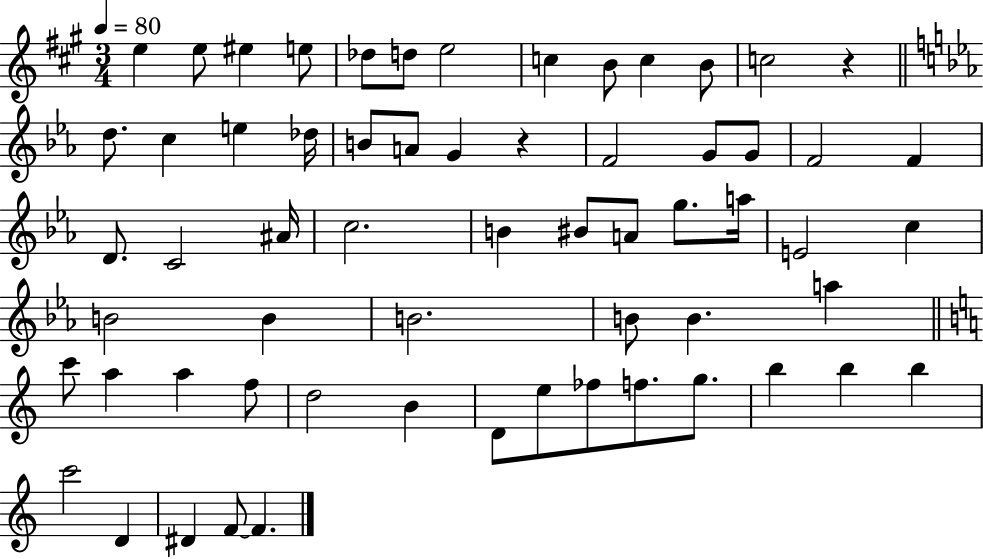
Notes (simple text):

E5/q E5/e E#5/q E5/e Db5/e D5/e E5/h C5/q B4/e C5/q B4/e C5/h R/q D5/e. C5/q E5/q Db5/s B4/e A4/e G4/q R/q F4/h G4/e G4/e F4/h F4/q D4/e. C4/h A#4/s C5/h. B4/q B#4/e A4/e G5/e. A5/s E4/h C5/q B4/h B4/q B4/h. B4/e B4/q. A5/q C6/e A5/q A5/q F5/e D5/h B4/q D4/e E5/e Fb5/e F5/e. G5/e. B5/q B5/q B5/q C6/h D4/q D#4/q F4/e F4/q.